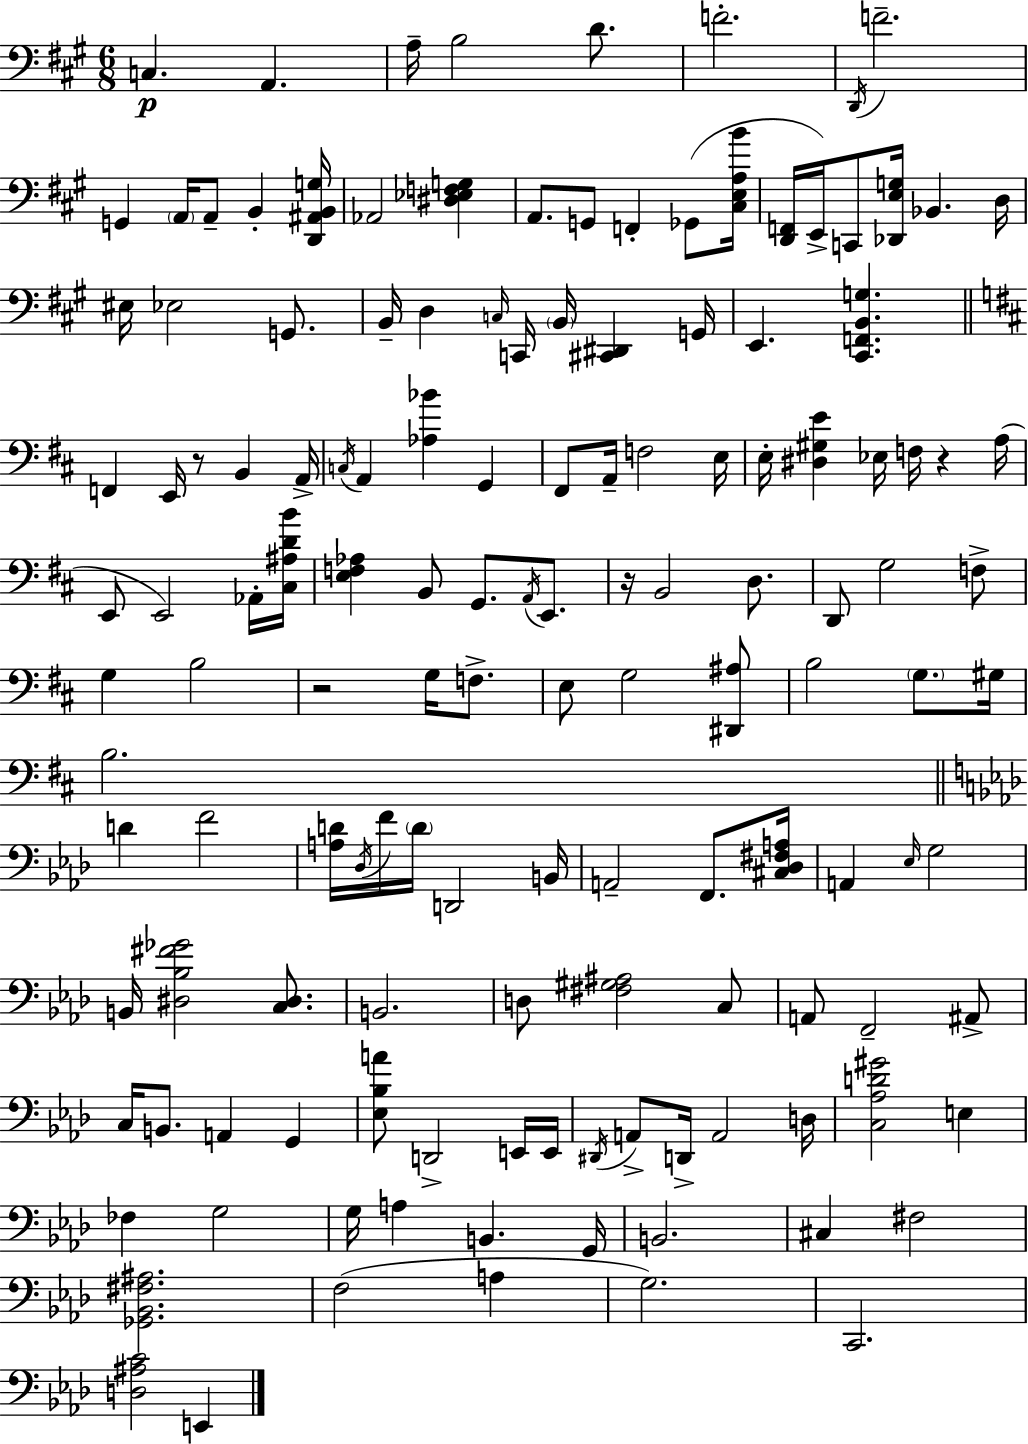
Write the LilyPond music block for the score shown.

{
  \clef bass
  \numericTimeSignature
  \time 6/8
  \key a \major
  c4.\p a,4. | a16-- b2 d'8. | f'2.-. | \acciaccatura { d,16 } f'2.-- | \break g,4 \parenthesize a,16 a,8-- b,4-. <d, ais, b, g>16 | aes,2 <dis ees f g>4 | a,8. g,8 f,4-. ges,8( <cis e a b'>16 | <d, f,>16 e,16->) c,8 <des, e g>16 bes,4. d16 | \break eis16 ees2 g,8. | b,16-- d4 \grace { c16 } c,16 \parenthesize b,16 <cis, dis,>4 g,16 | e,4. <cis, f, b, g>4. | \bar "||" \break \key d \major f,4 e,16 r8 b,4 a,16-> | \acciaccatura { c16 } a,4 <aes bes'>4 g,4 | fis,8 a,16-- f2 e16 | e16-. <dis gis e'>4 ees16 f16 r4 a16( | \break e,8 e,2) aes,16-. <cis ais d' b'>16 | <e f aes>4 b,8 g,8. \acciaccatura { a,16 } e,8. | r16 b,2 d8. | d,8 g2 f8-> | \break g4 b2 | r2 g16 f8.-> | e8 g2 <dis, ais>8 | b2 \parenthesize g8. gis16 | \break b2. | \bar "||" \break \key aes \major d'4 f'2 | <a d'>16 \acciaccatura { des16 } f'16 \parenthesize d'16 d,2 b,16 | a,2-- f,8. <cis des fis a>16 | a,4 \grace { ees16 } g2 | \break b,16 <dis bes fis' ges'>2 <c dis>8. | b,2. | d8 <fis gis ais>2 c8 | a,8 f,2-- ais,8-> | \break c16 b,8. a,4 g,4 | <ees bes a'>8 d,2-> e,16 e,16 | \acciaccatura { dis,16 } a,8-> d,16-> a,2 d16 | <c aes d' gis'>2 e4 | \break fes4 g2 | g16 a4 b,4. g,16 | b,2. | cis4 fis2 | \break <ges, bes, fis ais>2. | f2( a4 | g2.) | c,2. | \break <d ais c'>2 e,4 | \bar "|."
}